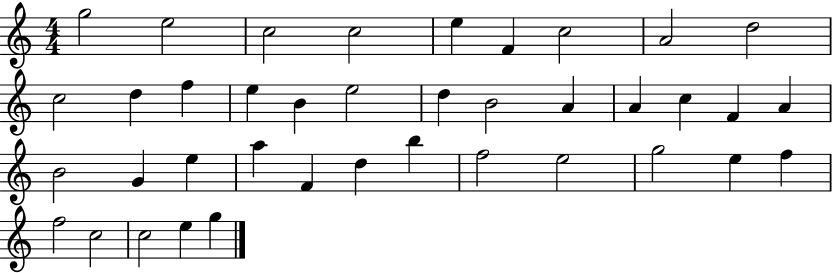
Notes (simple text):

G5/h E5/h C5/h C5/h E5/q F4/q C5/h A4/h D5/h C5/h D5/q F5/q E5/q B4/q E5/h D5/q B4/h A4/q A4/q C5/q F4/q A4/q B4/h G4/q E5/q A5/q F4/q D5/q B5/q F5/h E5/h G5/h E5/q F5/q F5/h C5/h C5/h E5/q G5/q